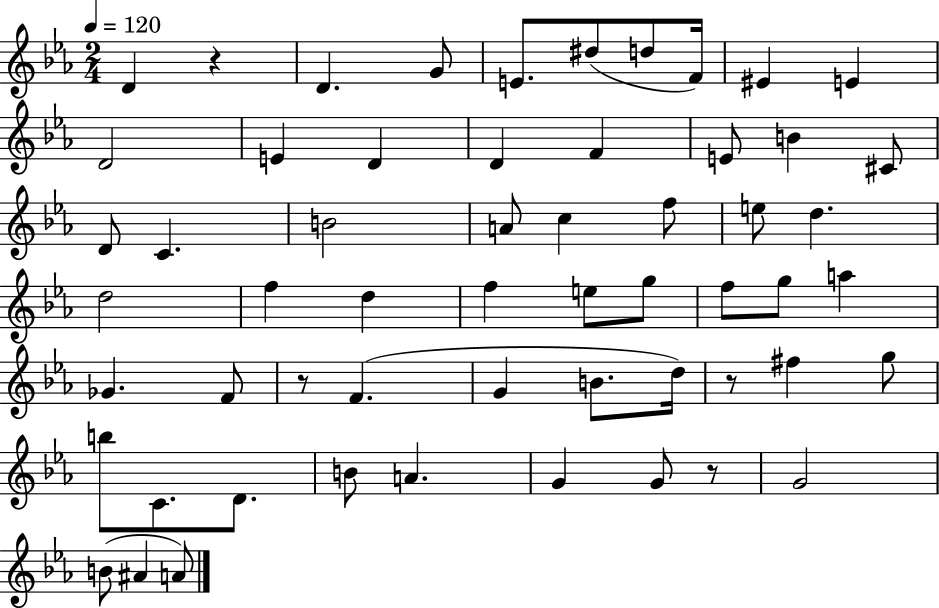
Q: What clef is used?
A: treble